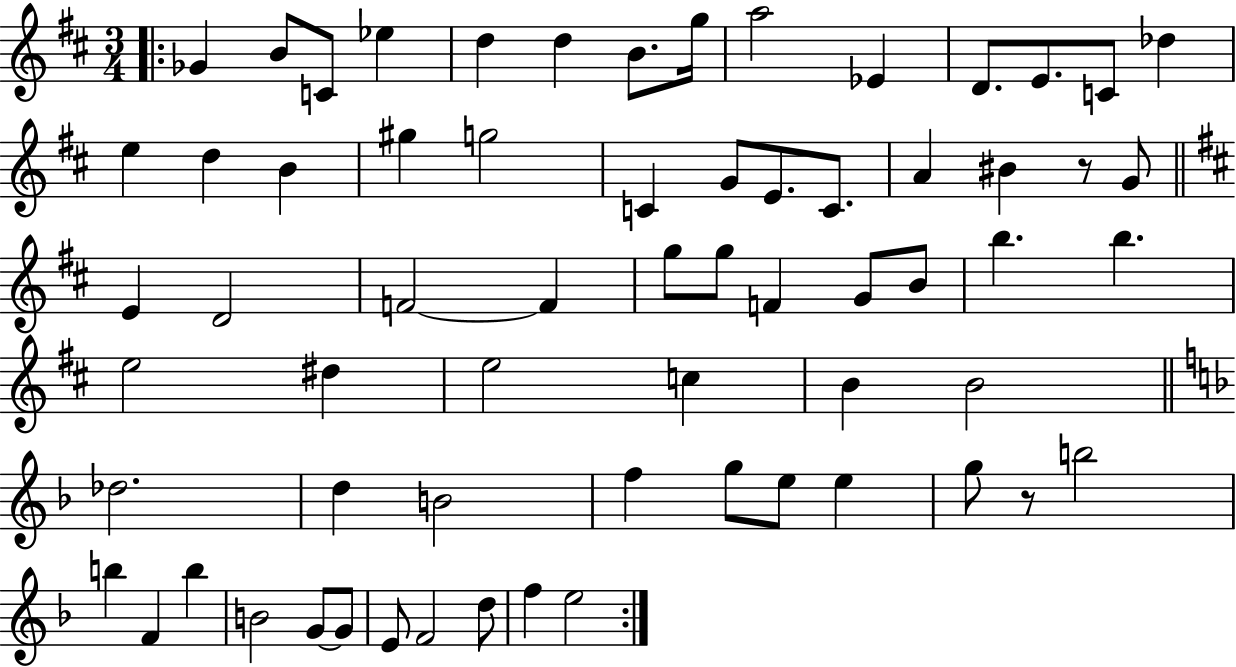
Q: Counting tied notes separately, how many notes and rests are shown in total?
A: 65